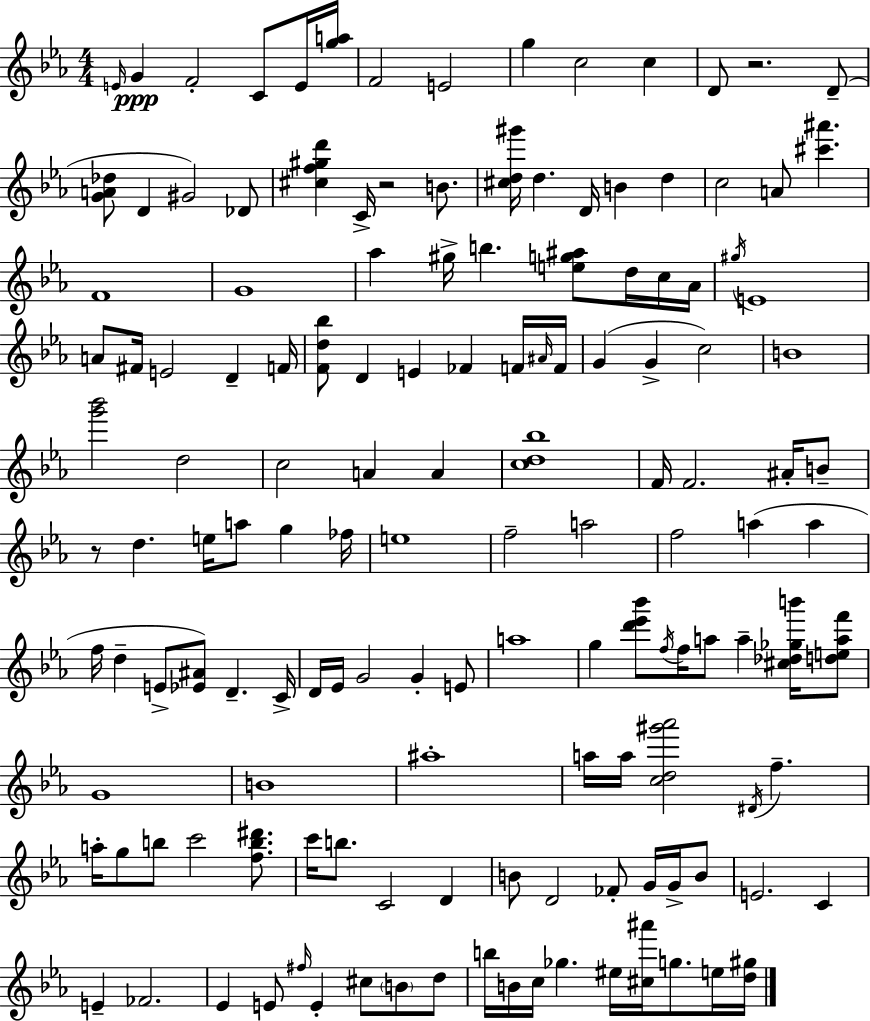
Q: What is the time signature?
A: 4/4